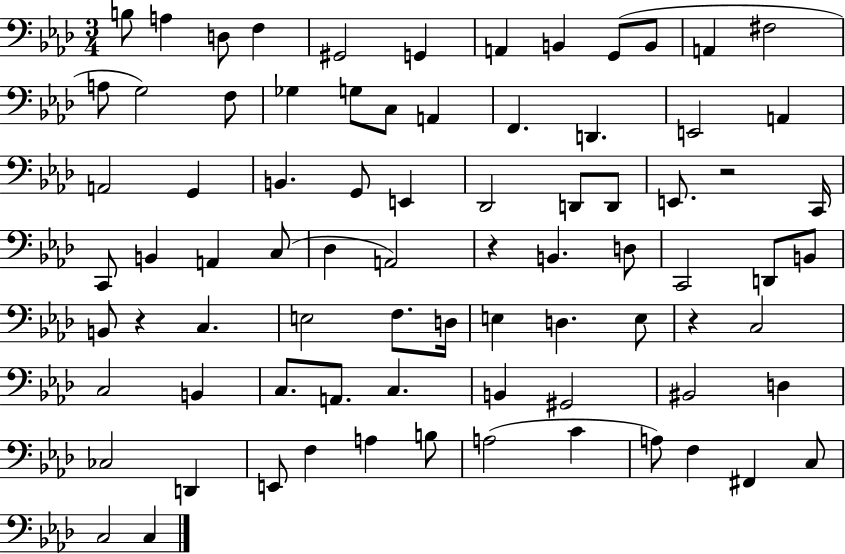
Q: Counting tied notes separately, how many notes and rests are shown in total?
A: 80